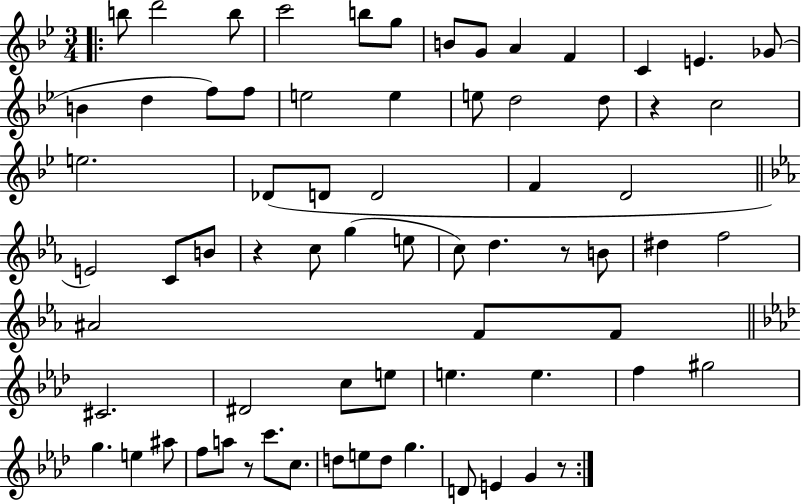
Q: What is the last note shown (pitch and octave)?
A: G4